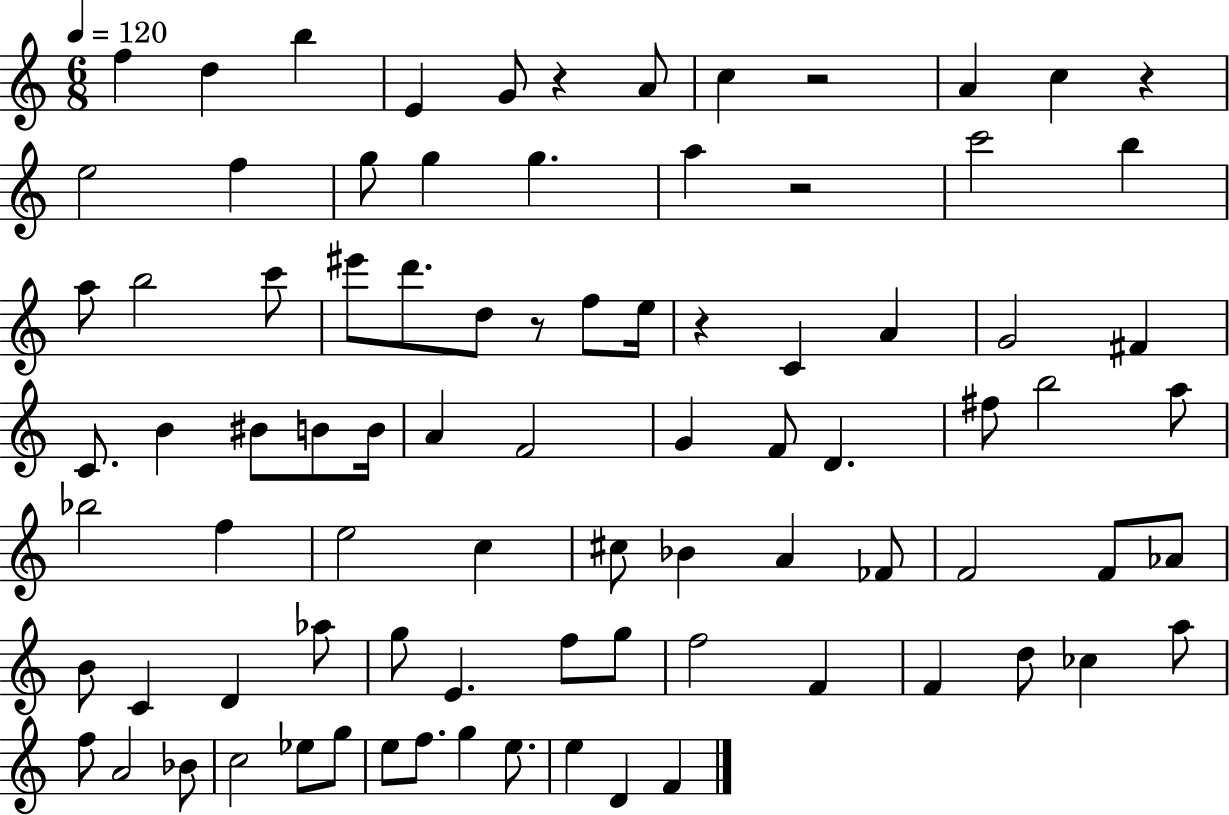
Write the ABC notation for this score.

X:1
T:
M:6/8
L:1/8
Q:1/4=120
K:C
f2 d2 b2 | E2 G z2 A | c2 z4 | A2 c2 z2 |
e4 f2 | g g2 g3 | a2 z4 | c'4 b2 |
a b4 c' | ^e' d'3/2 d z f =e/2 | z2 C2 A2 | G4 ^F2 |
C3/2 B2 ^B =B =B/2 | A2 F4 | G2 F D3 | ^f b4 a |
_b4 f2 | e4 c2 | ^c _B2 A2 _F | F4 F _A |
B C2 D2 _a | g E3 f g | f4 F2 | F2 d _c2 a |
f A4 _B | c4 _e g | e f3/2 g2 e3/2 | e2 D2 F2 |]